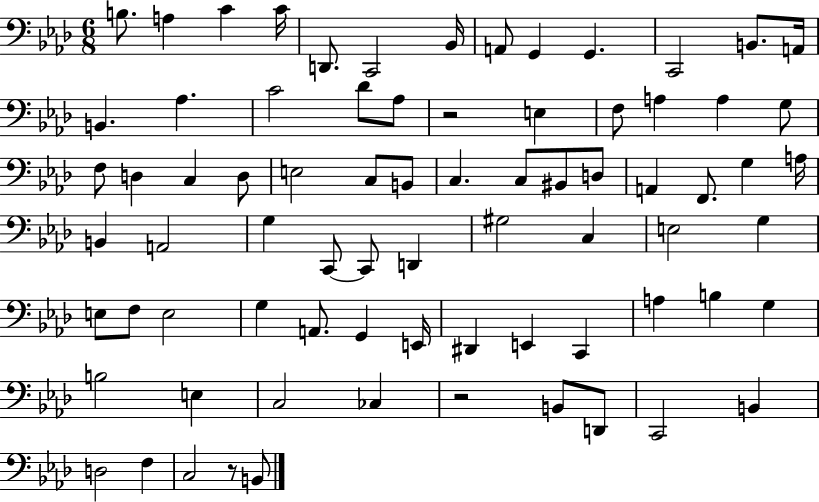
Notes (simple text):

B3/e. A3/q C4/q C4/s D2/e. C2/h Bb2/s A2/e G2/q G2/q. C2/h B2/e. A2/s B2/q. Ab3/q. C4/h Db4/e Ab3/e R/h E3/q F3/e A3/q A3/q G3/e F3/e D3/q C3/q D3/e E3/h C3/e B2/e C3/q. C3/e B#2/e D3/e A2/q F2/e. G3/q A3/s B2/q A2/h G3/q C2/e C2/e D2/q G#3/h C3/q E3/h G3/q E3/e F3/e E3/h G3/q A2/e. G2/q E2/s D#2/q E2/q C2/q A3/q B3/q G3/q B3/h E3/q C3/h Cb3/q R/h B2/e D2/e C2/h B2/q D3/h F3/q C3/h R/e B2/e